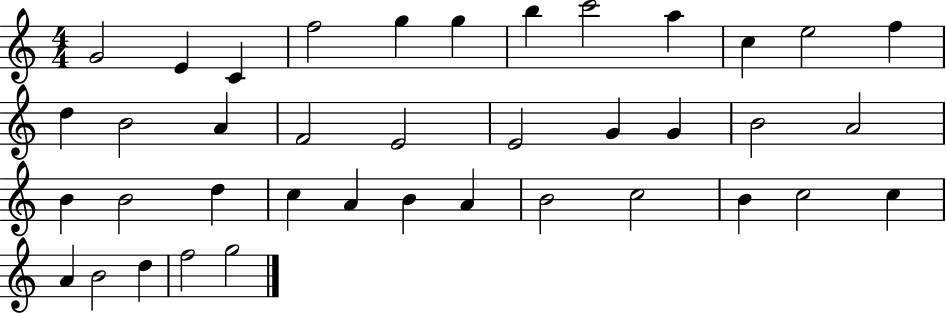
G4/h E4/q C4/q F5/h G5/q G5/q B5/q C6/h A5/q C5/q E5/h F5/q D5/q B4/h A4/q F4/h E4/h E4/h G4/q G4/q B4/h A4/h B4/q B4/h D5/q C5/q A4/q B4/q A4/q B4/h C5/h B4/q C5/h C5/q A4/q B4/h D5/q F5/h G5/h